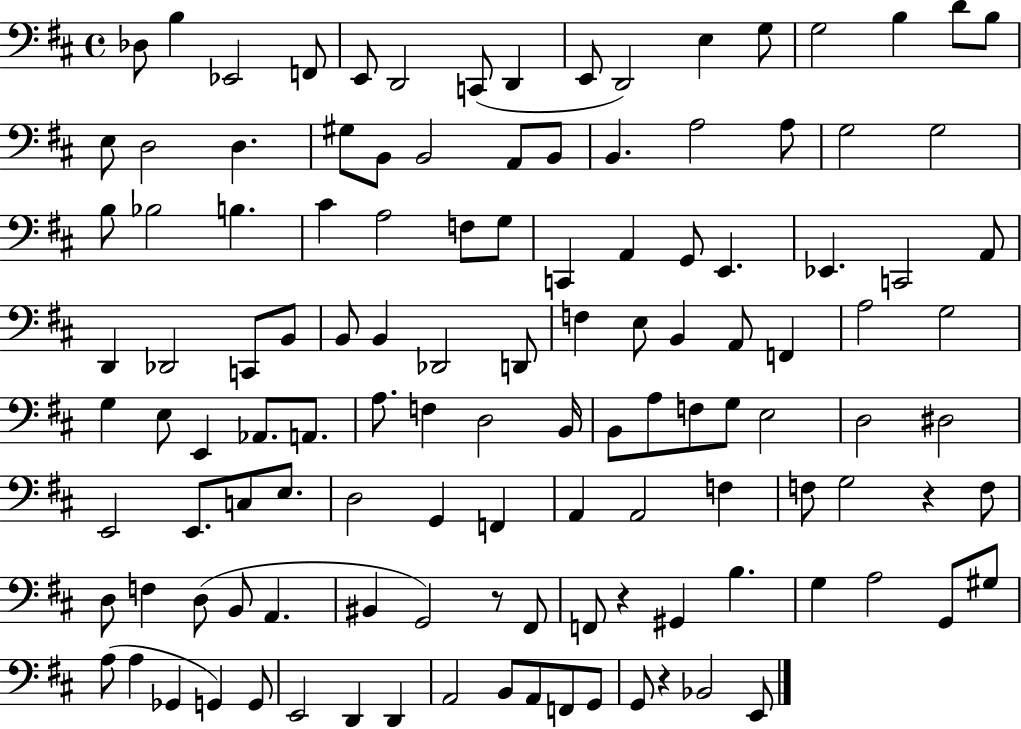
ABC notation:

X:1
T:
M:C
L:1/8
K:D clef=bass
_D, B,2 _E,,4 =F,, | E,, D,,4 (=C,, D,,2 | E,, D,,4) E,2 G, | G,4 B,2 D B, |
E, D,4 D,3 | ^G, B,, B,,4 A,, B,, | B,,3 A,4 A, | G,4 G,4 |
B, _B,4 =B,3 | C2 A,4 =F, G, | =C,,2 A,,2 G,, E,,3 | _E,,3 =C,,4 A,, |
D,,2 _D,,4 =C,, B,, | B,, B,,2 _D,,4 =D,, | =F,2 E, B,,2 A,, =F,,2 | A,4 G,4 |
G,2 E, E,,2 _A,,3/2 =A,,3/2 | A,3/2 =F,2 D,4 B,,/2 | B,, A, =F, G, E,4 | D,4 ^D,4 |
E,,4 E,,3/2 =C, E,3/2 | D,4 G,,2 =F,,2 | A,,2 A,,4 =F,2 | =F, G,4 z2 =F, |
D, =F,2 (D, B,, A,,3 | ^B,,2 G,,4) z F,, | =F,, z2 ^G,,2 B,3 | G,2 A,4 G,, ^G, |
(A, A,2 _G,,2 =G,,2) =G,, | E,,4 D,,2 D,,2 | A,,4 B,, A,, =F,, G,, | G,, z2 _B,,4 E,, |]